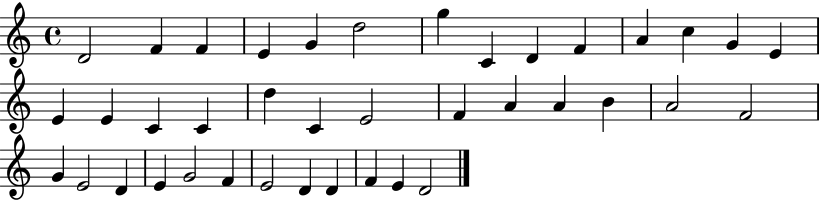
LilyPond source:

{
  \clef treble
  \time 4/4
  \defaultTimeSignature
  \key c \major
  d'2 f'4 f'4 | e'4 g'4 d''2 | g''4 c'4 d'4 f'4 | a'4 c''4 g'4 e'4 | \break e'4 e'4 c'4 c'4 | d''4 c'4 e'2 | f'4 a'4 a'4 b'4 | a'2 f'2 | \break g'4 e'2 d'4 | e'4 g'2 f'4 | e'2 d'4 d'4 | f'4 e'4 d'2 | \break \bar "|."
}